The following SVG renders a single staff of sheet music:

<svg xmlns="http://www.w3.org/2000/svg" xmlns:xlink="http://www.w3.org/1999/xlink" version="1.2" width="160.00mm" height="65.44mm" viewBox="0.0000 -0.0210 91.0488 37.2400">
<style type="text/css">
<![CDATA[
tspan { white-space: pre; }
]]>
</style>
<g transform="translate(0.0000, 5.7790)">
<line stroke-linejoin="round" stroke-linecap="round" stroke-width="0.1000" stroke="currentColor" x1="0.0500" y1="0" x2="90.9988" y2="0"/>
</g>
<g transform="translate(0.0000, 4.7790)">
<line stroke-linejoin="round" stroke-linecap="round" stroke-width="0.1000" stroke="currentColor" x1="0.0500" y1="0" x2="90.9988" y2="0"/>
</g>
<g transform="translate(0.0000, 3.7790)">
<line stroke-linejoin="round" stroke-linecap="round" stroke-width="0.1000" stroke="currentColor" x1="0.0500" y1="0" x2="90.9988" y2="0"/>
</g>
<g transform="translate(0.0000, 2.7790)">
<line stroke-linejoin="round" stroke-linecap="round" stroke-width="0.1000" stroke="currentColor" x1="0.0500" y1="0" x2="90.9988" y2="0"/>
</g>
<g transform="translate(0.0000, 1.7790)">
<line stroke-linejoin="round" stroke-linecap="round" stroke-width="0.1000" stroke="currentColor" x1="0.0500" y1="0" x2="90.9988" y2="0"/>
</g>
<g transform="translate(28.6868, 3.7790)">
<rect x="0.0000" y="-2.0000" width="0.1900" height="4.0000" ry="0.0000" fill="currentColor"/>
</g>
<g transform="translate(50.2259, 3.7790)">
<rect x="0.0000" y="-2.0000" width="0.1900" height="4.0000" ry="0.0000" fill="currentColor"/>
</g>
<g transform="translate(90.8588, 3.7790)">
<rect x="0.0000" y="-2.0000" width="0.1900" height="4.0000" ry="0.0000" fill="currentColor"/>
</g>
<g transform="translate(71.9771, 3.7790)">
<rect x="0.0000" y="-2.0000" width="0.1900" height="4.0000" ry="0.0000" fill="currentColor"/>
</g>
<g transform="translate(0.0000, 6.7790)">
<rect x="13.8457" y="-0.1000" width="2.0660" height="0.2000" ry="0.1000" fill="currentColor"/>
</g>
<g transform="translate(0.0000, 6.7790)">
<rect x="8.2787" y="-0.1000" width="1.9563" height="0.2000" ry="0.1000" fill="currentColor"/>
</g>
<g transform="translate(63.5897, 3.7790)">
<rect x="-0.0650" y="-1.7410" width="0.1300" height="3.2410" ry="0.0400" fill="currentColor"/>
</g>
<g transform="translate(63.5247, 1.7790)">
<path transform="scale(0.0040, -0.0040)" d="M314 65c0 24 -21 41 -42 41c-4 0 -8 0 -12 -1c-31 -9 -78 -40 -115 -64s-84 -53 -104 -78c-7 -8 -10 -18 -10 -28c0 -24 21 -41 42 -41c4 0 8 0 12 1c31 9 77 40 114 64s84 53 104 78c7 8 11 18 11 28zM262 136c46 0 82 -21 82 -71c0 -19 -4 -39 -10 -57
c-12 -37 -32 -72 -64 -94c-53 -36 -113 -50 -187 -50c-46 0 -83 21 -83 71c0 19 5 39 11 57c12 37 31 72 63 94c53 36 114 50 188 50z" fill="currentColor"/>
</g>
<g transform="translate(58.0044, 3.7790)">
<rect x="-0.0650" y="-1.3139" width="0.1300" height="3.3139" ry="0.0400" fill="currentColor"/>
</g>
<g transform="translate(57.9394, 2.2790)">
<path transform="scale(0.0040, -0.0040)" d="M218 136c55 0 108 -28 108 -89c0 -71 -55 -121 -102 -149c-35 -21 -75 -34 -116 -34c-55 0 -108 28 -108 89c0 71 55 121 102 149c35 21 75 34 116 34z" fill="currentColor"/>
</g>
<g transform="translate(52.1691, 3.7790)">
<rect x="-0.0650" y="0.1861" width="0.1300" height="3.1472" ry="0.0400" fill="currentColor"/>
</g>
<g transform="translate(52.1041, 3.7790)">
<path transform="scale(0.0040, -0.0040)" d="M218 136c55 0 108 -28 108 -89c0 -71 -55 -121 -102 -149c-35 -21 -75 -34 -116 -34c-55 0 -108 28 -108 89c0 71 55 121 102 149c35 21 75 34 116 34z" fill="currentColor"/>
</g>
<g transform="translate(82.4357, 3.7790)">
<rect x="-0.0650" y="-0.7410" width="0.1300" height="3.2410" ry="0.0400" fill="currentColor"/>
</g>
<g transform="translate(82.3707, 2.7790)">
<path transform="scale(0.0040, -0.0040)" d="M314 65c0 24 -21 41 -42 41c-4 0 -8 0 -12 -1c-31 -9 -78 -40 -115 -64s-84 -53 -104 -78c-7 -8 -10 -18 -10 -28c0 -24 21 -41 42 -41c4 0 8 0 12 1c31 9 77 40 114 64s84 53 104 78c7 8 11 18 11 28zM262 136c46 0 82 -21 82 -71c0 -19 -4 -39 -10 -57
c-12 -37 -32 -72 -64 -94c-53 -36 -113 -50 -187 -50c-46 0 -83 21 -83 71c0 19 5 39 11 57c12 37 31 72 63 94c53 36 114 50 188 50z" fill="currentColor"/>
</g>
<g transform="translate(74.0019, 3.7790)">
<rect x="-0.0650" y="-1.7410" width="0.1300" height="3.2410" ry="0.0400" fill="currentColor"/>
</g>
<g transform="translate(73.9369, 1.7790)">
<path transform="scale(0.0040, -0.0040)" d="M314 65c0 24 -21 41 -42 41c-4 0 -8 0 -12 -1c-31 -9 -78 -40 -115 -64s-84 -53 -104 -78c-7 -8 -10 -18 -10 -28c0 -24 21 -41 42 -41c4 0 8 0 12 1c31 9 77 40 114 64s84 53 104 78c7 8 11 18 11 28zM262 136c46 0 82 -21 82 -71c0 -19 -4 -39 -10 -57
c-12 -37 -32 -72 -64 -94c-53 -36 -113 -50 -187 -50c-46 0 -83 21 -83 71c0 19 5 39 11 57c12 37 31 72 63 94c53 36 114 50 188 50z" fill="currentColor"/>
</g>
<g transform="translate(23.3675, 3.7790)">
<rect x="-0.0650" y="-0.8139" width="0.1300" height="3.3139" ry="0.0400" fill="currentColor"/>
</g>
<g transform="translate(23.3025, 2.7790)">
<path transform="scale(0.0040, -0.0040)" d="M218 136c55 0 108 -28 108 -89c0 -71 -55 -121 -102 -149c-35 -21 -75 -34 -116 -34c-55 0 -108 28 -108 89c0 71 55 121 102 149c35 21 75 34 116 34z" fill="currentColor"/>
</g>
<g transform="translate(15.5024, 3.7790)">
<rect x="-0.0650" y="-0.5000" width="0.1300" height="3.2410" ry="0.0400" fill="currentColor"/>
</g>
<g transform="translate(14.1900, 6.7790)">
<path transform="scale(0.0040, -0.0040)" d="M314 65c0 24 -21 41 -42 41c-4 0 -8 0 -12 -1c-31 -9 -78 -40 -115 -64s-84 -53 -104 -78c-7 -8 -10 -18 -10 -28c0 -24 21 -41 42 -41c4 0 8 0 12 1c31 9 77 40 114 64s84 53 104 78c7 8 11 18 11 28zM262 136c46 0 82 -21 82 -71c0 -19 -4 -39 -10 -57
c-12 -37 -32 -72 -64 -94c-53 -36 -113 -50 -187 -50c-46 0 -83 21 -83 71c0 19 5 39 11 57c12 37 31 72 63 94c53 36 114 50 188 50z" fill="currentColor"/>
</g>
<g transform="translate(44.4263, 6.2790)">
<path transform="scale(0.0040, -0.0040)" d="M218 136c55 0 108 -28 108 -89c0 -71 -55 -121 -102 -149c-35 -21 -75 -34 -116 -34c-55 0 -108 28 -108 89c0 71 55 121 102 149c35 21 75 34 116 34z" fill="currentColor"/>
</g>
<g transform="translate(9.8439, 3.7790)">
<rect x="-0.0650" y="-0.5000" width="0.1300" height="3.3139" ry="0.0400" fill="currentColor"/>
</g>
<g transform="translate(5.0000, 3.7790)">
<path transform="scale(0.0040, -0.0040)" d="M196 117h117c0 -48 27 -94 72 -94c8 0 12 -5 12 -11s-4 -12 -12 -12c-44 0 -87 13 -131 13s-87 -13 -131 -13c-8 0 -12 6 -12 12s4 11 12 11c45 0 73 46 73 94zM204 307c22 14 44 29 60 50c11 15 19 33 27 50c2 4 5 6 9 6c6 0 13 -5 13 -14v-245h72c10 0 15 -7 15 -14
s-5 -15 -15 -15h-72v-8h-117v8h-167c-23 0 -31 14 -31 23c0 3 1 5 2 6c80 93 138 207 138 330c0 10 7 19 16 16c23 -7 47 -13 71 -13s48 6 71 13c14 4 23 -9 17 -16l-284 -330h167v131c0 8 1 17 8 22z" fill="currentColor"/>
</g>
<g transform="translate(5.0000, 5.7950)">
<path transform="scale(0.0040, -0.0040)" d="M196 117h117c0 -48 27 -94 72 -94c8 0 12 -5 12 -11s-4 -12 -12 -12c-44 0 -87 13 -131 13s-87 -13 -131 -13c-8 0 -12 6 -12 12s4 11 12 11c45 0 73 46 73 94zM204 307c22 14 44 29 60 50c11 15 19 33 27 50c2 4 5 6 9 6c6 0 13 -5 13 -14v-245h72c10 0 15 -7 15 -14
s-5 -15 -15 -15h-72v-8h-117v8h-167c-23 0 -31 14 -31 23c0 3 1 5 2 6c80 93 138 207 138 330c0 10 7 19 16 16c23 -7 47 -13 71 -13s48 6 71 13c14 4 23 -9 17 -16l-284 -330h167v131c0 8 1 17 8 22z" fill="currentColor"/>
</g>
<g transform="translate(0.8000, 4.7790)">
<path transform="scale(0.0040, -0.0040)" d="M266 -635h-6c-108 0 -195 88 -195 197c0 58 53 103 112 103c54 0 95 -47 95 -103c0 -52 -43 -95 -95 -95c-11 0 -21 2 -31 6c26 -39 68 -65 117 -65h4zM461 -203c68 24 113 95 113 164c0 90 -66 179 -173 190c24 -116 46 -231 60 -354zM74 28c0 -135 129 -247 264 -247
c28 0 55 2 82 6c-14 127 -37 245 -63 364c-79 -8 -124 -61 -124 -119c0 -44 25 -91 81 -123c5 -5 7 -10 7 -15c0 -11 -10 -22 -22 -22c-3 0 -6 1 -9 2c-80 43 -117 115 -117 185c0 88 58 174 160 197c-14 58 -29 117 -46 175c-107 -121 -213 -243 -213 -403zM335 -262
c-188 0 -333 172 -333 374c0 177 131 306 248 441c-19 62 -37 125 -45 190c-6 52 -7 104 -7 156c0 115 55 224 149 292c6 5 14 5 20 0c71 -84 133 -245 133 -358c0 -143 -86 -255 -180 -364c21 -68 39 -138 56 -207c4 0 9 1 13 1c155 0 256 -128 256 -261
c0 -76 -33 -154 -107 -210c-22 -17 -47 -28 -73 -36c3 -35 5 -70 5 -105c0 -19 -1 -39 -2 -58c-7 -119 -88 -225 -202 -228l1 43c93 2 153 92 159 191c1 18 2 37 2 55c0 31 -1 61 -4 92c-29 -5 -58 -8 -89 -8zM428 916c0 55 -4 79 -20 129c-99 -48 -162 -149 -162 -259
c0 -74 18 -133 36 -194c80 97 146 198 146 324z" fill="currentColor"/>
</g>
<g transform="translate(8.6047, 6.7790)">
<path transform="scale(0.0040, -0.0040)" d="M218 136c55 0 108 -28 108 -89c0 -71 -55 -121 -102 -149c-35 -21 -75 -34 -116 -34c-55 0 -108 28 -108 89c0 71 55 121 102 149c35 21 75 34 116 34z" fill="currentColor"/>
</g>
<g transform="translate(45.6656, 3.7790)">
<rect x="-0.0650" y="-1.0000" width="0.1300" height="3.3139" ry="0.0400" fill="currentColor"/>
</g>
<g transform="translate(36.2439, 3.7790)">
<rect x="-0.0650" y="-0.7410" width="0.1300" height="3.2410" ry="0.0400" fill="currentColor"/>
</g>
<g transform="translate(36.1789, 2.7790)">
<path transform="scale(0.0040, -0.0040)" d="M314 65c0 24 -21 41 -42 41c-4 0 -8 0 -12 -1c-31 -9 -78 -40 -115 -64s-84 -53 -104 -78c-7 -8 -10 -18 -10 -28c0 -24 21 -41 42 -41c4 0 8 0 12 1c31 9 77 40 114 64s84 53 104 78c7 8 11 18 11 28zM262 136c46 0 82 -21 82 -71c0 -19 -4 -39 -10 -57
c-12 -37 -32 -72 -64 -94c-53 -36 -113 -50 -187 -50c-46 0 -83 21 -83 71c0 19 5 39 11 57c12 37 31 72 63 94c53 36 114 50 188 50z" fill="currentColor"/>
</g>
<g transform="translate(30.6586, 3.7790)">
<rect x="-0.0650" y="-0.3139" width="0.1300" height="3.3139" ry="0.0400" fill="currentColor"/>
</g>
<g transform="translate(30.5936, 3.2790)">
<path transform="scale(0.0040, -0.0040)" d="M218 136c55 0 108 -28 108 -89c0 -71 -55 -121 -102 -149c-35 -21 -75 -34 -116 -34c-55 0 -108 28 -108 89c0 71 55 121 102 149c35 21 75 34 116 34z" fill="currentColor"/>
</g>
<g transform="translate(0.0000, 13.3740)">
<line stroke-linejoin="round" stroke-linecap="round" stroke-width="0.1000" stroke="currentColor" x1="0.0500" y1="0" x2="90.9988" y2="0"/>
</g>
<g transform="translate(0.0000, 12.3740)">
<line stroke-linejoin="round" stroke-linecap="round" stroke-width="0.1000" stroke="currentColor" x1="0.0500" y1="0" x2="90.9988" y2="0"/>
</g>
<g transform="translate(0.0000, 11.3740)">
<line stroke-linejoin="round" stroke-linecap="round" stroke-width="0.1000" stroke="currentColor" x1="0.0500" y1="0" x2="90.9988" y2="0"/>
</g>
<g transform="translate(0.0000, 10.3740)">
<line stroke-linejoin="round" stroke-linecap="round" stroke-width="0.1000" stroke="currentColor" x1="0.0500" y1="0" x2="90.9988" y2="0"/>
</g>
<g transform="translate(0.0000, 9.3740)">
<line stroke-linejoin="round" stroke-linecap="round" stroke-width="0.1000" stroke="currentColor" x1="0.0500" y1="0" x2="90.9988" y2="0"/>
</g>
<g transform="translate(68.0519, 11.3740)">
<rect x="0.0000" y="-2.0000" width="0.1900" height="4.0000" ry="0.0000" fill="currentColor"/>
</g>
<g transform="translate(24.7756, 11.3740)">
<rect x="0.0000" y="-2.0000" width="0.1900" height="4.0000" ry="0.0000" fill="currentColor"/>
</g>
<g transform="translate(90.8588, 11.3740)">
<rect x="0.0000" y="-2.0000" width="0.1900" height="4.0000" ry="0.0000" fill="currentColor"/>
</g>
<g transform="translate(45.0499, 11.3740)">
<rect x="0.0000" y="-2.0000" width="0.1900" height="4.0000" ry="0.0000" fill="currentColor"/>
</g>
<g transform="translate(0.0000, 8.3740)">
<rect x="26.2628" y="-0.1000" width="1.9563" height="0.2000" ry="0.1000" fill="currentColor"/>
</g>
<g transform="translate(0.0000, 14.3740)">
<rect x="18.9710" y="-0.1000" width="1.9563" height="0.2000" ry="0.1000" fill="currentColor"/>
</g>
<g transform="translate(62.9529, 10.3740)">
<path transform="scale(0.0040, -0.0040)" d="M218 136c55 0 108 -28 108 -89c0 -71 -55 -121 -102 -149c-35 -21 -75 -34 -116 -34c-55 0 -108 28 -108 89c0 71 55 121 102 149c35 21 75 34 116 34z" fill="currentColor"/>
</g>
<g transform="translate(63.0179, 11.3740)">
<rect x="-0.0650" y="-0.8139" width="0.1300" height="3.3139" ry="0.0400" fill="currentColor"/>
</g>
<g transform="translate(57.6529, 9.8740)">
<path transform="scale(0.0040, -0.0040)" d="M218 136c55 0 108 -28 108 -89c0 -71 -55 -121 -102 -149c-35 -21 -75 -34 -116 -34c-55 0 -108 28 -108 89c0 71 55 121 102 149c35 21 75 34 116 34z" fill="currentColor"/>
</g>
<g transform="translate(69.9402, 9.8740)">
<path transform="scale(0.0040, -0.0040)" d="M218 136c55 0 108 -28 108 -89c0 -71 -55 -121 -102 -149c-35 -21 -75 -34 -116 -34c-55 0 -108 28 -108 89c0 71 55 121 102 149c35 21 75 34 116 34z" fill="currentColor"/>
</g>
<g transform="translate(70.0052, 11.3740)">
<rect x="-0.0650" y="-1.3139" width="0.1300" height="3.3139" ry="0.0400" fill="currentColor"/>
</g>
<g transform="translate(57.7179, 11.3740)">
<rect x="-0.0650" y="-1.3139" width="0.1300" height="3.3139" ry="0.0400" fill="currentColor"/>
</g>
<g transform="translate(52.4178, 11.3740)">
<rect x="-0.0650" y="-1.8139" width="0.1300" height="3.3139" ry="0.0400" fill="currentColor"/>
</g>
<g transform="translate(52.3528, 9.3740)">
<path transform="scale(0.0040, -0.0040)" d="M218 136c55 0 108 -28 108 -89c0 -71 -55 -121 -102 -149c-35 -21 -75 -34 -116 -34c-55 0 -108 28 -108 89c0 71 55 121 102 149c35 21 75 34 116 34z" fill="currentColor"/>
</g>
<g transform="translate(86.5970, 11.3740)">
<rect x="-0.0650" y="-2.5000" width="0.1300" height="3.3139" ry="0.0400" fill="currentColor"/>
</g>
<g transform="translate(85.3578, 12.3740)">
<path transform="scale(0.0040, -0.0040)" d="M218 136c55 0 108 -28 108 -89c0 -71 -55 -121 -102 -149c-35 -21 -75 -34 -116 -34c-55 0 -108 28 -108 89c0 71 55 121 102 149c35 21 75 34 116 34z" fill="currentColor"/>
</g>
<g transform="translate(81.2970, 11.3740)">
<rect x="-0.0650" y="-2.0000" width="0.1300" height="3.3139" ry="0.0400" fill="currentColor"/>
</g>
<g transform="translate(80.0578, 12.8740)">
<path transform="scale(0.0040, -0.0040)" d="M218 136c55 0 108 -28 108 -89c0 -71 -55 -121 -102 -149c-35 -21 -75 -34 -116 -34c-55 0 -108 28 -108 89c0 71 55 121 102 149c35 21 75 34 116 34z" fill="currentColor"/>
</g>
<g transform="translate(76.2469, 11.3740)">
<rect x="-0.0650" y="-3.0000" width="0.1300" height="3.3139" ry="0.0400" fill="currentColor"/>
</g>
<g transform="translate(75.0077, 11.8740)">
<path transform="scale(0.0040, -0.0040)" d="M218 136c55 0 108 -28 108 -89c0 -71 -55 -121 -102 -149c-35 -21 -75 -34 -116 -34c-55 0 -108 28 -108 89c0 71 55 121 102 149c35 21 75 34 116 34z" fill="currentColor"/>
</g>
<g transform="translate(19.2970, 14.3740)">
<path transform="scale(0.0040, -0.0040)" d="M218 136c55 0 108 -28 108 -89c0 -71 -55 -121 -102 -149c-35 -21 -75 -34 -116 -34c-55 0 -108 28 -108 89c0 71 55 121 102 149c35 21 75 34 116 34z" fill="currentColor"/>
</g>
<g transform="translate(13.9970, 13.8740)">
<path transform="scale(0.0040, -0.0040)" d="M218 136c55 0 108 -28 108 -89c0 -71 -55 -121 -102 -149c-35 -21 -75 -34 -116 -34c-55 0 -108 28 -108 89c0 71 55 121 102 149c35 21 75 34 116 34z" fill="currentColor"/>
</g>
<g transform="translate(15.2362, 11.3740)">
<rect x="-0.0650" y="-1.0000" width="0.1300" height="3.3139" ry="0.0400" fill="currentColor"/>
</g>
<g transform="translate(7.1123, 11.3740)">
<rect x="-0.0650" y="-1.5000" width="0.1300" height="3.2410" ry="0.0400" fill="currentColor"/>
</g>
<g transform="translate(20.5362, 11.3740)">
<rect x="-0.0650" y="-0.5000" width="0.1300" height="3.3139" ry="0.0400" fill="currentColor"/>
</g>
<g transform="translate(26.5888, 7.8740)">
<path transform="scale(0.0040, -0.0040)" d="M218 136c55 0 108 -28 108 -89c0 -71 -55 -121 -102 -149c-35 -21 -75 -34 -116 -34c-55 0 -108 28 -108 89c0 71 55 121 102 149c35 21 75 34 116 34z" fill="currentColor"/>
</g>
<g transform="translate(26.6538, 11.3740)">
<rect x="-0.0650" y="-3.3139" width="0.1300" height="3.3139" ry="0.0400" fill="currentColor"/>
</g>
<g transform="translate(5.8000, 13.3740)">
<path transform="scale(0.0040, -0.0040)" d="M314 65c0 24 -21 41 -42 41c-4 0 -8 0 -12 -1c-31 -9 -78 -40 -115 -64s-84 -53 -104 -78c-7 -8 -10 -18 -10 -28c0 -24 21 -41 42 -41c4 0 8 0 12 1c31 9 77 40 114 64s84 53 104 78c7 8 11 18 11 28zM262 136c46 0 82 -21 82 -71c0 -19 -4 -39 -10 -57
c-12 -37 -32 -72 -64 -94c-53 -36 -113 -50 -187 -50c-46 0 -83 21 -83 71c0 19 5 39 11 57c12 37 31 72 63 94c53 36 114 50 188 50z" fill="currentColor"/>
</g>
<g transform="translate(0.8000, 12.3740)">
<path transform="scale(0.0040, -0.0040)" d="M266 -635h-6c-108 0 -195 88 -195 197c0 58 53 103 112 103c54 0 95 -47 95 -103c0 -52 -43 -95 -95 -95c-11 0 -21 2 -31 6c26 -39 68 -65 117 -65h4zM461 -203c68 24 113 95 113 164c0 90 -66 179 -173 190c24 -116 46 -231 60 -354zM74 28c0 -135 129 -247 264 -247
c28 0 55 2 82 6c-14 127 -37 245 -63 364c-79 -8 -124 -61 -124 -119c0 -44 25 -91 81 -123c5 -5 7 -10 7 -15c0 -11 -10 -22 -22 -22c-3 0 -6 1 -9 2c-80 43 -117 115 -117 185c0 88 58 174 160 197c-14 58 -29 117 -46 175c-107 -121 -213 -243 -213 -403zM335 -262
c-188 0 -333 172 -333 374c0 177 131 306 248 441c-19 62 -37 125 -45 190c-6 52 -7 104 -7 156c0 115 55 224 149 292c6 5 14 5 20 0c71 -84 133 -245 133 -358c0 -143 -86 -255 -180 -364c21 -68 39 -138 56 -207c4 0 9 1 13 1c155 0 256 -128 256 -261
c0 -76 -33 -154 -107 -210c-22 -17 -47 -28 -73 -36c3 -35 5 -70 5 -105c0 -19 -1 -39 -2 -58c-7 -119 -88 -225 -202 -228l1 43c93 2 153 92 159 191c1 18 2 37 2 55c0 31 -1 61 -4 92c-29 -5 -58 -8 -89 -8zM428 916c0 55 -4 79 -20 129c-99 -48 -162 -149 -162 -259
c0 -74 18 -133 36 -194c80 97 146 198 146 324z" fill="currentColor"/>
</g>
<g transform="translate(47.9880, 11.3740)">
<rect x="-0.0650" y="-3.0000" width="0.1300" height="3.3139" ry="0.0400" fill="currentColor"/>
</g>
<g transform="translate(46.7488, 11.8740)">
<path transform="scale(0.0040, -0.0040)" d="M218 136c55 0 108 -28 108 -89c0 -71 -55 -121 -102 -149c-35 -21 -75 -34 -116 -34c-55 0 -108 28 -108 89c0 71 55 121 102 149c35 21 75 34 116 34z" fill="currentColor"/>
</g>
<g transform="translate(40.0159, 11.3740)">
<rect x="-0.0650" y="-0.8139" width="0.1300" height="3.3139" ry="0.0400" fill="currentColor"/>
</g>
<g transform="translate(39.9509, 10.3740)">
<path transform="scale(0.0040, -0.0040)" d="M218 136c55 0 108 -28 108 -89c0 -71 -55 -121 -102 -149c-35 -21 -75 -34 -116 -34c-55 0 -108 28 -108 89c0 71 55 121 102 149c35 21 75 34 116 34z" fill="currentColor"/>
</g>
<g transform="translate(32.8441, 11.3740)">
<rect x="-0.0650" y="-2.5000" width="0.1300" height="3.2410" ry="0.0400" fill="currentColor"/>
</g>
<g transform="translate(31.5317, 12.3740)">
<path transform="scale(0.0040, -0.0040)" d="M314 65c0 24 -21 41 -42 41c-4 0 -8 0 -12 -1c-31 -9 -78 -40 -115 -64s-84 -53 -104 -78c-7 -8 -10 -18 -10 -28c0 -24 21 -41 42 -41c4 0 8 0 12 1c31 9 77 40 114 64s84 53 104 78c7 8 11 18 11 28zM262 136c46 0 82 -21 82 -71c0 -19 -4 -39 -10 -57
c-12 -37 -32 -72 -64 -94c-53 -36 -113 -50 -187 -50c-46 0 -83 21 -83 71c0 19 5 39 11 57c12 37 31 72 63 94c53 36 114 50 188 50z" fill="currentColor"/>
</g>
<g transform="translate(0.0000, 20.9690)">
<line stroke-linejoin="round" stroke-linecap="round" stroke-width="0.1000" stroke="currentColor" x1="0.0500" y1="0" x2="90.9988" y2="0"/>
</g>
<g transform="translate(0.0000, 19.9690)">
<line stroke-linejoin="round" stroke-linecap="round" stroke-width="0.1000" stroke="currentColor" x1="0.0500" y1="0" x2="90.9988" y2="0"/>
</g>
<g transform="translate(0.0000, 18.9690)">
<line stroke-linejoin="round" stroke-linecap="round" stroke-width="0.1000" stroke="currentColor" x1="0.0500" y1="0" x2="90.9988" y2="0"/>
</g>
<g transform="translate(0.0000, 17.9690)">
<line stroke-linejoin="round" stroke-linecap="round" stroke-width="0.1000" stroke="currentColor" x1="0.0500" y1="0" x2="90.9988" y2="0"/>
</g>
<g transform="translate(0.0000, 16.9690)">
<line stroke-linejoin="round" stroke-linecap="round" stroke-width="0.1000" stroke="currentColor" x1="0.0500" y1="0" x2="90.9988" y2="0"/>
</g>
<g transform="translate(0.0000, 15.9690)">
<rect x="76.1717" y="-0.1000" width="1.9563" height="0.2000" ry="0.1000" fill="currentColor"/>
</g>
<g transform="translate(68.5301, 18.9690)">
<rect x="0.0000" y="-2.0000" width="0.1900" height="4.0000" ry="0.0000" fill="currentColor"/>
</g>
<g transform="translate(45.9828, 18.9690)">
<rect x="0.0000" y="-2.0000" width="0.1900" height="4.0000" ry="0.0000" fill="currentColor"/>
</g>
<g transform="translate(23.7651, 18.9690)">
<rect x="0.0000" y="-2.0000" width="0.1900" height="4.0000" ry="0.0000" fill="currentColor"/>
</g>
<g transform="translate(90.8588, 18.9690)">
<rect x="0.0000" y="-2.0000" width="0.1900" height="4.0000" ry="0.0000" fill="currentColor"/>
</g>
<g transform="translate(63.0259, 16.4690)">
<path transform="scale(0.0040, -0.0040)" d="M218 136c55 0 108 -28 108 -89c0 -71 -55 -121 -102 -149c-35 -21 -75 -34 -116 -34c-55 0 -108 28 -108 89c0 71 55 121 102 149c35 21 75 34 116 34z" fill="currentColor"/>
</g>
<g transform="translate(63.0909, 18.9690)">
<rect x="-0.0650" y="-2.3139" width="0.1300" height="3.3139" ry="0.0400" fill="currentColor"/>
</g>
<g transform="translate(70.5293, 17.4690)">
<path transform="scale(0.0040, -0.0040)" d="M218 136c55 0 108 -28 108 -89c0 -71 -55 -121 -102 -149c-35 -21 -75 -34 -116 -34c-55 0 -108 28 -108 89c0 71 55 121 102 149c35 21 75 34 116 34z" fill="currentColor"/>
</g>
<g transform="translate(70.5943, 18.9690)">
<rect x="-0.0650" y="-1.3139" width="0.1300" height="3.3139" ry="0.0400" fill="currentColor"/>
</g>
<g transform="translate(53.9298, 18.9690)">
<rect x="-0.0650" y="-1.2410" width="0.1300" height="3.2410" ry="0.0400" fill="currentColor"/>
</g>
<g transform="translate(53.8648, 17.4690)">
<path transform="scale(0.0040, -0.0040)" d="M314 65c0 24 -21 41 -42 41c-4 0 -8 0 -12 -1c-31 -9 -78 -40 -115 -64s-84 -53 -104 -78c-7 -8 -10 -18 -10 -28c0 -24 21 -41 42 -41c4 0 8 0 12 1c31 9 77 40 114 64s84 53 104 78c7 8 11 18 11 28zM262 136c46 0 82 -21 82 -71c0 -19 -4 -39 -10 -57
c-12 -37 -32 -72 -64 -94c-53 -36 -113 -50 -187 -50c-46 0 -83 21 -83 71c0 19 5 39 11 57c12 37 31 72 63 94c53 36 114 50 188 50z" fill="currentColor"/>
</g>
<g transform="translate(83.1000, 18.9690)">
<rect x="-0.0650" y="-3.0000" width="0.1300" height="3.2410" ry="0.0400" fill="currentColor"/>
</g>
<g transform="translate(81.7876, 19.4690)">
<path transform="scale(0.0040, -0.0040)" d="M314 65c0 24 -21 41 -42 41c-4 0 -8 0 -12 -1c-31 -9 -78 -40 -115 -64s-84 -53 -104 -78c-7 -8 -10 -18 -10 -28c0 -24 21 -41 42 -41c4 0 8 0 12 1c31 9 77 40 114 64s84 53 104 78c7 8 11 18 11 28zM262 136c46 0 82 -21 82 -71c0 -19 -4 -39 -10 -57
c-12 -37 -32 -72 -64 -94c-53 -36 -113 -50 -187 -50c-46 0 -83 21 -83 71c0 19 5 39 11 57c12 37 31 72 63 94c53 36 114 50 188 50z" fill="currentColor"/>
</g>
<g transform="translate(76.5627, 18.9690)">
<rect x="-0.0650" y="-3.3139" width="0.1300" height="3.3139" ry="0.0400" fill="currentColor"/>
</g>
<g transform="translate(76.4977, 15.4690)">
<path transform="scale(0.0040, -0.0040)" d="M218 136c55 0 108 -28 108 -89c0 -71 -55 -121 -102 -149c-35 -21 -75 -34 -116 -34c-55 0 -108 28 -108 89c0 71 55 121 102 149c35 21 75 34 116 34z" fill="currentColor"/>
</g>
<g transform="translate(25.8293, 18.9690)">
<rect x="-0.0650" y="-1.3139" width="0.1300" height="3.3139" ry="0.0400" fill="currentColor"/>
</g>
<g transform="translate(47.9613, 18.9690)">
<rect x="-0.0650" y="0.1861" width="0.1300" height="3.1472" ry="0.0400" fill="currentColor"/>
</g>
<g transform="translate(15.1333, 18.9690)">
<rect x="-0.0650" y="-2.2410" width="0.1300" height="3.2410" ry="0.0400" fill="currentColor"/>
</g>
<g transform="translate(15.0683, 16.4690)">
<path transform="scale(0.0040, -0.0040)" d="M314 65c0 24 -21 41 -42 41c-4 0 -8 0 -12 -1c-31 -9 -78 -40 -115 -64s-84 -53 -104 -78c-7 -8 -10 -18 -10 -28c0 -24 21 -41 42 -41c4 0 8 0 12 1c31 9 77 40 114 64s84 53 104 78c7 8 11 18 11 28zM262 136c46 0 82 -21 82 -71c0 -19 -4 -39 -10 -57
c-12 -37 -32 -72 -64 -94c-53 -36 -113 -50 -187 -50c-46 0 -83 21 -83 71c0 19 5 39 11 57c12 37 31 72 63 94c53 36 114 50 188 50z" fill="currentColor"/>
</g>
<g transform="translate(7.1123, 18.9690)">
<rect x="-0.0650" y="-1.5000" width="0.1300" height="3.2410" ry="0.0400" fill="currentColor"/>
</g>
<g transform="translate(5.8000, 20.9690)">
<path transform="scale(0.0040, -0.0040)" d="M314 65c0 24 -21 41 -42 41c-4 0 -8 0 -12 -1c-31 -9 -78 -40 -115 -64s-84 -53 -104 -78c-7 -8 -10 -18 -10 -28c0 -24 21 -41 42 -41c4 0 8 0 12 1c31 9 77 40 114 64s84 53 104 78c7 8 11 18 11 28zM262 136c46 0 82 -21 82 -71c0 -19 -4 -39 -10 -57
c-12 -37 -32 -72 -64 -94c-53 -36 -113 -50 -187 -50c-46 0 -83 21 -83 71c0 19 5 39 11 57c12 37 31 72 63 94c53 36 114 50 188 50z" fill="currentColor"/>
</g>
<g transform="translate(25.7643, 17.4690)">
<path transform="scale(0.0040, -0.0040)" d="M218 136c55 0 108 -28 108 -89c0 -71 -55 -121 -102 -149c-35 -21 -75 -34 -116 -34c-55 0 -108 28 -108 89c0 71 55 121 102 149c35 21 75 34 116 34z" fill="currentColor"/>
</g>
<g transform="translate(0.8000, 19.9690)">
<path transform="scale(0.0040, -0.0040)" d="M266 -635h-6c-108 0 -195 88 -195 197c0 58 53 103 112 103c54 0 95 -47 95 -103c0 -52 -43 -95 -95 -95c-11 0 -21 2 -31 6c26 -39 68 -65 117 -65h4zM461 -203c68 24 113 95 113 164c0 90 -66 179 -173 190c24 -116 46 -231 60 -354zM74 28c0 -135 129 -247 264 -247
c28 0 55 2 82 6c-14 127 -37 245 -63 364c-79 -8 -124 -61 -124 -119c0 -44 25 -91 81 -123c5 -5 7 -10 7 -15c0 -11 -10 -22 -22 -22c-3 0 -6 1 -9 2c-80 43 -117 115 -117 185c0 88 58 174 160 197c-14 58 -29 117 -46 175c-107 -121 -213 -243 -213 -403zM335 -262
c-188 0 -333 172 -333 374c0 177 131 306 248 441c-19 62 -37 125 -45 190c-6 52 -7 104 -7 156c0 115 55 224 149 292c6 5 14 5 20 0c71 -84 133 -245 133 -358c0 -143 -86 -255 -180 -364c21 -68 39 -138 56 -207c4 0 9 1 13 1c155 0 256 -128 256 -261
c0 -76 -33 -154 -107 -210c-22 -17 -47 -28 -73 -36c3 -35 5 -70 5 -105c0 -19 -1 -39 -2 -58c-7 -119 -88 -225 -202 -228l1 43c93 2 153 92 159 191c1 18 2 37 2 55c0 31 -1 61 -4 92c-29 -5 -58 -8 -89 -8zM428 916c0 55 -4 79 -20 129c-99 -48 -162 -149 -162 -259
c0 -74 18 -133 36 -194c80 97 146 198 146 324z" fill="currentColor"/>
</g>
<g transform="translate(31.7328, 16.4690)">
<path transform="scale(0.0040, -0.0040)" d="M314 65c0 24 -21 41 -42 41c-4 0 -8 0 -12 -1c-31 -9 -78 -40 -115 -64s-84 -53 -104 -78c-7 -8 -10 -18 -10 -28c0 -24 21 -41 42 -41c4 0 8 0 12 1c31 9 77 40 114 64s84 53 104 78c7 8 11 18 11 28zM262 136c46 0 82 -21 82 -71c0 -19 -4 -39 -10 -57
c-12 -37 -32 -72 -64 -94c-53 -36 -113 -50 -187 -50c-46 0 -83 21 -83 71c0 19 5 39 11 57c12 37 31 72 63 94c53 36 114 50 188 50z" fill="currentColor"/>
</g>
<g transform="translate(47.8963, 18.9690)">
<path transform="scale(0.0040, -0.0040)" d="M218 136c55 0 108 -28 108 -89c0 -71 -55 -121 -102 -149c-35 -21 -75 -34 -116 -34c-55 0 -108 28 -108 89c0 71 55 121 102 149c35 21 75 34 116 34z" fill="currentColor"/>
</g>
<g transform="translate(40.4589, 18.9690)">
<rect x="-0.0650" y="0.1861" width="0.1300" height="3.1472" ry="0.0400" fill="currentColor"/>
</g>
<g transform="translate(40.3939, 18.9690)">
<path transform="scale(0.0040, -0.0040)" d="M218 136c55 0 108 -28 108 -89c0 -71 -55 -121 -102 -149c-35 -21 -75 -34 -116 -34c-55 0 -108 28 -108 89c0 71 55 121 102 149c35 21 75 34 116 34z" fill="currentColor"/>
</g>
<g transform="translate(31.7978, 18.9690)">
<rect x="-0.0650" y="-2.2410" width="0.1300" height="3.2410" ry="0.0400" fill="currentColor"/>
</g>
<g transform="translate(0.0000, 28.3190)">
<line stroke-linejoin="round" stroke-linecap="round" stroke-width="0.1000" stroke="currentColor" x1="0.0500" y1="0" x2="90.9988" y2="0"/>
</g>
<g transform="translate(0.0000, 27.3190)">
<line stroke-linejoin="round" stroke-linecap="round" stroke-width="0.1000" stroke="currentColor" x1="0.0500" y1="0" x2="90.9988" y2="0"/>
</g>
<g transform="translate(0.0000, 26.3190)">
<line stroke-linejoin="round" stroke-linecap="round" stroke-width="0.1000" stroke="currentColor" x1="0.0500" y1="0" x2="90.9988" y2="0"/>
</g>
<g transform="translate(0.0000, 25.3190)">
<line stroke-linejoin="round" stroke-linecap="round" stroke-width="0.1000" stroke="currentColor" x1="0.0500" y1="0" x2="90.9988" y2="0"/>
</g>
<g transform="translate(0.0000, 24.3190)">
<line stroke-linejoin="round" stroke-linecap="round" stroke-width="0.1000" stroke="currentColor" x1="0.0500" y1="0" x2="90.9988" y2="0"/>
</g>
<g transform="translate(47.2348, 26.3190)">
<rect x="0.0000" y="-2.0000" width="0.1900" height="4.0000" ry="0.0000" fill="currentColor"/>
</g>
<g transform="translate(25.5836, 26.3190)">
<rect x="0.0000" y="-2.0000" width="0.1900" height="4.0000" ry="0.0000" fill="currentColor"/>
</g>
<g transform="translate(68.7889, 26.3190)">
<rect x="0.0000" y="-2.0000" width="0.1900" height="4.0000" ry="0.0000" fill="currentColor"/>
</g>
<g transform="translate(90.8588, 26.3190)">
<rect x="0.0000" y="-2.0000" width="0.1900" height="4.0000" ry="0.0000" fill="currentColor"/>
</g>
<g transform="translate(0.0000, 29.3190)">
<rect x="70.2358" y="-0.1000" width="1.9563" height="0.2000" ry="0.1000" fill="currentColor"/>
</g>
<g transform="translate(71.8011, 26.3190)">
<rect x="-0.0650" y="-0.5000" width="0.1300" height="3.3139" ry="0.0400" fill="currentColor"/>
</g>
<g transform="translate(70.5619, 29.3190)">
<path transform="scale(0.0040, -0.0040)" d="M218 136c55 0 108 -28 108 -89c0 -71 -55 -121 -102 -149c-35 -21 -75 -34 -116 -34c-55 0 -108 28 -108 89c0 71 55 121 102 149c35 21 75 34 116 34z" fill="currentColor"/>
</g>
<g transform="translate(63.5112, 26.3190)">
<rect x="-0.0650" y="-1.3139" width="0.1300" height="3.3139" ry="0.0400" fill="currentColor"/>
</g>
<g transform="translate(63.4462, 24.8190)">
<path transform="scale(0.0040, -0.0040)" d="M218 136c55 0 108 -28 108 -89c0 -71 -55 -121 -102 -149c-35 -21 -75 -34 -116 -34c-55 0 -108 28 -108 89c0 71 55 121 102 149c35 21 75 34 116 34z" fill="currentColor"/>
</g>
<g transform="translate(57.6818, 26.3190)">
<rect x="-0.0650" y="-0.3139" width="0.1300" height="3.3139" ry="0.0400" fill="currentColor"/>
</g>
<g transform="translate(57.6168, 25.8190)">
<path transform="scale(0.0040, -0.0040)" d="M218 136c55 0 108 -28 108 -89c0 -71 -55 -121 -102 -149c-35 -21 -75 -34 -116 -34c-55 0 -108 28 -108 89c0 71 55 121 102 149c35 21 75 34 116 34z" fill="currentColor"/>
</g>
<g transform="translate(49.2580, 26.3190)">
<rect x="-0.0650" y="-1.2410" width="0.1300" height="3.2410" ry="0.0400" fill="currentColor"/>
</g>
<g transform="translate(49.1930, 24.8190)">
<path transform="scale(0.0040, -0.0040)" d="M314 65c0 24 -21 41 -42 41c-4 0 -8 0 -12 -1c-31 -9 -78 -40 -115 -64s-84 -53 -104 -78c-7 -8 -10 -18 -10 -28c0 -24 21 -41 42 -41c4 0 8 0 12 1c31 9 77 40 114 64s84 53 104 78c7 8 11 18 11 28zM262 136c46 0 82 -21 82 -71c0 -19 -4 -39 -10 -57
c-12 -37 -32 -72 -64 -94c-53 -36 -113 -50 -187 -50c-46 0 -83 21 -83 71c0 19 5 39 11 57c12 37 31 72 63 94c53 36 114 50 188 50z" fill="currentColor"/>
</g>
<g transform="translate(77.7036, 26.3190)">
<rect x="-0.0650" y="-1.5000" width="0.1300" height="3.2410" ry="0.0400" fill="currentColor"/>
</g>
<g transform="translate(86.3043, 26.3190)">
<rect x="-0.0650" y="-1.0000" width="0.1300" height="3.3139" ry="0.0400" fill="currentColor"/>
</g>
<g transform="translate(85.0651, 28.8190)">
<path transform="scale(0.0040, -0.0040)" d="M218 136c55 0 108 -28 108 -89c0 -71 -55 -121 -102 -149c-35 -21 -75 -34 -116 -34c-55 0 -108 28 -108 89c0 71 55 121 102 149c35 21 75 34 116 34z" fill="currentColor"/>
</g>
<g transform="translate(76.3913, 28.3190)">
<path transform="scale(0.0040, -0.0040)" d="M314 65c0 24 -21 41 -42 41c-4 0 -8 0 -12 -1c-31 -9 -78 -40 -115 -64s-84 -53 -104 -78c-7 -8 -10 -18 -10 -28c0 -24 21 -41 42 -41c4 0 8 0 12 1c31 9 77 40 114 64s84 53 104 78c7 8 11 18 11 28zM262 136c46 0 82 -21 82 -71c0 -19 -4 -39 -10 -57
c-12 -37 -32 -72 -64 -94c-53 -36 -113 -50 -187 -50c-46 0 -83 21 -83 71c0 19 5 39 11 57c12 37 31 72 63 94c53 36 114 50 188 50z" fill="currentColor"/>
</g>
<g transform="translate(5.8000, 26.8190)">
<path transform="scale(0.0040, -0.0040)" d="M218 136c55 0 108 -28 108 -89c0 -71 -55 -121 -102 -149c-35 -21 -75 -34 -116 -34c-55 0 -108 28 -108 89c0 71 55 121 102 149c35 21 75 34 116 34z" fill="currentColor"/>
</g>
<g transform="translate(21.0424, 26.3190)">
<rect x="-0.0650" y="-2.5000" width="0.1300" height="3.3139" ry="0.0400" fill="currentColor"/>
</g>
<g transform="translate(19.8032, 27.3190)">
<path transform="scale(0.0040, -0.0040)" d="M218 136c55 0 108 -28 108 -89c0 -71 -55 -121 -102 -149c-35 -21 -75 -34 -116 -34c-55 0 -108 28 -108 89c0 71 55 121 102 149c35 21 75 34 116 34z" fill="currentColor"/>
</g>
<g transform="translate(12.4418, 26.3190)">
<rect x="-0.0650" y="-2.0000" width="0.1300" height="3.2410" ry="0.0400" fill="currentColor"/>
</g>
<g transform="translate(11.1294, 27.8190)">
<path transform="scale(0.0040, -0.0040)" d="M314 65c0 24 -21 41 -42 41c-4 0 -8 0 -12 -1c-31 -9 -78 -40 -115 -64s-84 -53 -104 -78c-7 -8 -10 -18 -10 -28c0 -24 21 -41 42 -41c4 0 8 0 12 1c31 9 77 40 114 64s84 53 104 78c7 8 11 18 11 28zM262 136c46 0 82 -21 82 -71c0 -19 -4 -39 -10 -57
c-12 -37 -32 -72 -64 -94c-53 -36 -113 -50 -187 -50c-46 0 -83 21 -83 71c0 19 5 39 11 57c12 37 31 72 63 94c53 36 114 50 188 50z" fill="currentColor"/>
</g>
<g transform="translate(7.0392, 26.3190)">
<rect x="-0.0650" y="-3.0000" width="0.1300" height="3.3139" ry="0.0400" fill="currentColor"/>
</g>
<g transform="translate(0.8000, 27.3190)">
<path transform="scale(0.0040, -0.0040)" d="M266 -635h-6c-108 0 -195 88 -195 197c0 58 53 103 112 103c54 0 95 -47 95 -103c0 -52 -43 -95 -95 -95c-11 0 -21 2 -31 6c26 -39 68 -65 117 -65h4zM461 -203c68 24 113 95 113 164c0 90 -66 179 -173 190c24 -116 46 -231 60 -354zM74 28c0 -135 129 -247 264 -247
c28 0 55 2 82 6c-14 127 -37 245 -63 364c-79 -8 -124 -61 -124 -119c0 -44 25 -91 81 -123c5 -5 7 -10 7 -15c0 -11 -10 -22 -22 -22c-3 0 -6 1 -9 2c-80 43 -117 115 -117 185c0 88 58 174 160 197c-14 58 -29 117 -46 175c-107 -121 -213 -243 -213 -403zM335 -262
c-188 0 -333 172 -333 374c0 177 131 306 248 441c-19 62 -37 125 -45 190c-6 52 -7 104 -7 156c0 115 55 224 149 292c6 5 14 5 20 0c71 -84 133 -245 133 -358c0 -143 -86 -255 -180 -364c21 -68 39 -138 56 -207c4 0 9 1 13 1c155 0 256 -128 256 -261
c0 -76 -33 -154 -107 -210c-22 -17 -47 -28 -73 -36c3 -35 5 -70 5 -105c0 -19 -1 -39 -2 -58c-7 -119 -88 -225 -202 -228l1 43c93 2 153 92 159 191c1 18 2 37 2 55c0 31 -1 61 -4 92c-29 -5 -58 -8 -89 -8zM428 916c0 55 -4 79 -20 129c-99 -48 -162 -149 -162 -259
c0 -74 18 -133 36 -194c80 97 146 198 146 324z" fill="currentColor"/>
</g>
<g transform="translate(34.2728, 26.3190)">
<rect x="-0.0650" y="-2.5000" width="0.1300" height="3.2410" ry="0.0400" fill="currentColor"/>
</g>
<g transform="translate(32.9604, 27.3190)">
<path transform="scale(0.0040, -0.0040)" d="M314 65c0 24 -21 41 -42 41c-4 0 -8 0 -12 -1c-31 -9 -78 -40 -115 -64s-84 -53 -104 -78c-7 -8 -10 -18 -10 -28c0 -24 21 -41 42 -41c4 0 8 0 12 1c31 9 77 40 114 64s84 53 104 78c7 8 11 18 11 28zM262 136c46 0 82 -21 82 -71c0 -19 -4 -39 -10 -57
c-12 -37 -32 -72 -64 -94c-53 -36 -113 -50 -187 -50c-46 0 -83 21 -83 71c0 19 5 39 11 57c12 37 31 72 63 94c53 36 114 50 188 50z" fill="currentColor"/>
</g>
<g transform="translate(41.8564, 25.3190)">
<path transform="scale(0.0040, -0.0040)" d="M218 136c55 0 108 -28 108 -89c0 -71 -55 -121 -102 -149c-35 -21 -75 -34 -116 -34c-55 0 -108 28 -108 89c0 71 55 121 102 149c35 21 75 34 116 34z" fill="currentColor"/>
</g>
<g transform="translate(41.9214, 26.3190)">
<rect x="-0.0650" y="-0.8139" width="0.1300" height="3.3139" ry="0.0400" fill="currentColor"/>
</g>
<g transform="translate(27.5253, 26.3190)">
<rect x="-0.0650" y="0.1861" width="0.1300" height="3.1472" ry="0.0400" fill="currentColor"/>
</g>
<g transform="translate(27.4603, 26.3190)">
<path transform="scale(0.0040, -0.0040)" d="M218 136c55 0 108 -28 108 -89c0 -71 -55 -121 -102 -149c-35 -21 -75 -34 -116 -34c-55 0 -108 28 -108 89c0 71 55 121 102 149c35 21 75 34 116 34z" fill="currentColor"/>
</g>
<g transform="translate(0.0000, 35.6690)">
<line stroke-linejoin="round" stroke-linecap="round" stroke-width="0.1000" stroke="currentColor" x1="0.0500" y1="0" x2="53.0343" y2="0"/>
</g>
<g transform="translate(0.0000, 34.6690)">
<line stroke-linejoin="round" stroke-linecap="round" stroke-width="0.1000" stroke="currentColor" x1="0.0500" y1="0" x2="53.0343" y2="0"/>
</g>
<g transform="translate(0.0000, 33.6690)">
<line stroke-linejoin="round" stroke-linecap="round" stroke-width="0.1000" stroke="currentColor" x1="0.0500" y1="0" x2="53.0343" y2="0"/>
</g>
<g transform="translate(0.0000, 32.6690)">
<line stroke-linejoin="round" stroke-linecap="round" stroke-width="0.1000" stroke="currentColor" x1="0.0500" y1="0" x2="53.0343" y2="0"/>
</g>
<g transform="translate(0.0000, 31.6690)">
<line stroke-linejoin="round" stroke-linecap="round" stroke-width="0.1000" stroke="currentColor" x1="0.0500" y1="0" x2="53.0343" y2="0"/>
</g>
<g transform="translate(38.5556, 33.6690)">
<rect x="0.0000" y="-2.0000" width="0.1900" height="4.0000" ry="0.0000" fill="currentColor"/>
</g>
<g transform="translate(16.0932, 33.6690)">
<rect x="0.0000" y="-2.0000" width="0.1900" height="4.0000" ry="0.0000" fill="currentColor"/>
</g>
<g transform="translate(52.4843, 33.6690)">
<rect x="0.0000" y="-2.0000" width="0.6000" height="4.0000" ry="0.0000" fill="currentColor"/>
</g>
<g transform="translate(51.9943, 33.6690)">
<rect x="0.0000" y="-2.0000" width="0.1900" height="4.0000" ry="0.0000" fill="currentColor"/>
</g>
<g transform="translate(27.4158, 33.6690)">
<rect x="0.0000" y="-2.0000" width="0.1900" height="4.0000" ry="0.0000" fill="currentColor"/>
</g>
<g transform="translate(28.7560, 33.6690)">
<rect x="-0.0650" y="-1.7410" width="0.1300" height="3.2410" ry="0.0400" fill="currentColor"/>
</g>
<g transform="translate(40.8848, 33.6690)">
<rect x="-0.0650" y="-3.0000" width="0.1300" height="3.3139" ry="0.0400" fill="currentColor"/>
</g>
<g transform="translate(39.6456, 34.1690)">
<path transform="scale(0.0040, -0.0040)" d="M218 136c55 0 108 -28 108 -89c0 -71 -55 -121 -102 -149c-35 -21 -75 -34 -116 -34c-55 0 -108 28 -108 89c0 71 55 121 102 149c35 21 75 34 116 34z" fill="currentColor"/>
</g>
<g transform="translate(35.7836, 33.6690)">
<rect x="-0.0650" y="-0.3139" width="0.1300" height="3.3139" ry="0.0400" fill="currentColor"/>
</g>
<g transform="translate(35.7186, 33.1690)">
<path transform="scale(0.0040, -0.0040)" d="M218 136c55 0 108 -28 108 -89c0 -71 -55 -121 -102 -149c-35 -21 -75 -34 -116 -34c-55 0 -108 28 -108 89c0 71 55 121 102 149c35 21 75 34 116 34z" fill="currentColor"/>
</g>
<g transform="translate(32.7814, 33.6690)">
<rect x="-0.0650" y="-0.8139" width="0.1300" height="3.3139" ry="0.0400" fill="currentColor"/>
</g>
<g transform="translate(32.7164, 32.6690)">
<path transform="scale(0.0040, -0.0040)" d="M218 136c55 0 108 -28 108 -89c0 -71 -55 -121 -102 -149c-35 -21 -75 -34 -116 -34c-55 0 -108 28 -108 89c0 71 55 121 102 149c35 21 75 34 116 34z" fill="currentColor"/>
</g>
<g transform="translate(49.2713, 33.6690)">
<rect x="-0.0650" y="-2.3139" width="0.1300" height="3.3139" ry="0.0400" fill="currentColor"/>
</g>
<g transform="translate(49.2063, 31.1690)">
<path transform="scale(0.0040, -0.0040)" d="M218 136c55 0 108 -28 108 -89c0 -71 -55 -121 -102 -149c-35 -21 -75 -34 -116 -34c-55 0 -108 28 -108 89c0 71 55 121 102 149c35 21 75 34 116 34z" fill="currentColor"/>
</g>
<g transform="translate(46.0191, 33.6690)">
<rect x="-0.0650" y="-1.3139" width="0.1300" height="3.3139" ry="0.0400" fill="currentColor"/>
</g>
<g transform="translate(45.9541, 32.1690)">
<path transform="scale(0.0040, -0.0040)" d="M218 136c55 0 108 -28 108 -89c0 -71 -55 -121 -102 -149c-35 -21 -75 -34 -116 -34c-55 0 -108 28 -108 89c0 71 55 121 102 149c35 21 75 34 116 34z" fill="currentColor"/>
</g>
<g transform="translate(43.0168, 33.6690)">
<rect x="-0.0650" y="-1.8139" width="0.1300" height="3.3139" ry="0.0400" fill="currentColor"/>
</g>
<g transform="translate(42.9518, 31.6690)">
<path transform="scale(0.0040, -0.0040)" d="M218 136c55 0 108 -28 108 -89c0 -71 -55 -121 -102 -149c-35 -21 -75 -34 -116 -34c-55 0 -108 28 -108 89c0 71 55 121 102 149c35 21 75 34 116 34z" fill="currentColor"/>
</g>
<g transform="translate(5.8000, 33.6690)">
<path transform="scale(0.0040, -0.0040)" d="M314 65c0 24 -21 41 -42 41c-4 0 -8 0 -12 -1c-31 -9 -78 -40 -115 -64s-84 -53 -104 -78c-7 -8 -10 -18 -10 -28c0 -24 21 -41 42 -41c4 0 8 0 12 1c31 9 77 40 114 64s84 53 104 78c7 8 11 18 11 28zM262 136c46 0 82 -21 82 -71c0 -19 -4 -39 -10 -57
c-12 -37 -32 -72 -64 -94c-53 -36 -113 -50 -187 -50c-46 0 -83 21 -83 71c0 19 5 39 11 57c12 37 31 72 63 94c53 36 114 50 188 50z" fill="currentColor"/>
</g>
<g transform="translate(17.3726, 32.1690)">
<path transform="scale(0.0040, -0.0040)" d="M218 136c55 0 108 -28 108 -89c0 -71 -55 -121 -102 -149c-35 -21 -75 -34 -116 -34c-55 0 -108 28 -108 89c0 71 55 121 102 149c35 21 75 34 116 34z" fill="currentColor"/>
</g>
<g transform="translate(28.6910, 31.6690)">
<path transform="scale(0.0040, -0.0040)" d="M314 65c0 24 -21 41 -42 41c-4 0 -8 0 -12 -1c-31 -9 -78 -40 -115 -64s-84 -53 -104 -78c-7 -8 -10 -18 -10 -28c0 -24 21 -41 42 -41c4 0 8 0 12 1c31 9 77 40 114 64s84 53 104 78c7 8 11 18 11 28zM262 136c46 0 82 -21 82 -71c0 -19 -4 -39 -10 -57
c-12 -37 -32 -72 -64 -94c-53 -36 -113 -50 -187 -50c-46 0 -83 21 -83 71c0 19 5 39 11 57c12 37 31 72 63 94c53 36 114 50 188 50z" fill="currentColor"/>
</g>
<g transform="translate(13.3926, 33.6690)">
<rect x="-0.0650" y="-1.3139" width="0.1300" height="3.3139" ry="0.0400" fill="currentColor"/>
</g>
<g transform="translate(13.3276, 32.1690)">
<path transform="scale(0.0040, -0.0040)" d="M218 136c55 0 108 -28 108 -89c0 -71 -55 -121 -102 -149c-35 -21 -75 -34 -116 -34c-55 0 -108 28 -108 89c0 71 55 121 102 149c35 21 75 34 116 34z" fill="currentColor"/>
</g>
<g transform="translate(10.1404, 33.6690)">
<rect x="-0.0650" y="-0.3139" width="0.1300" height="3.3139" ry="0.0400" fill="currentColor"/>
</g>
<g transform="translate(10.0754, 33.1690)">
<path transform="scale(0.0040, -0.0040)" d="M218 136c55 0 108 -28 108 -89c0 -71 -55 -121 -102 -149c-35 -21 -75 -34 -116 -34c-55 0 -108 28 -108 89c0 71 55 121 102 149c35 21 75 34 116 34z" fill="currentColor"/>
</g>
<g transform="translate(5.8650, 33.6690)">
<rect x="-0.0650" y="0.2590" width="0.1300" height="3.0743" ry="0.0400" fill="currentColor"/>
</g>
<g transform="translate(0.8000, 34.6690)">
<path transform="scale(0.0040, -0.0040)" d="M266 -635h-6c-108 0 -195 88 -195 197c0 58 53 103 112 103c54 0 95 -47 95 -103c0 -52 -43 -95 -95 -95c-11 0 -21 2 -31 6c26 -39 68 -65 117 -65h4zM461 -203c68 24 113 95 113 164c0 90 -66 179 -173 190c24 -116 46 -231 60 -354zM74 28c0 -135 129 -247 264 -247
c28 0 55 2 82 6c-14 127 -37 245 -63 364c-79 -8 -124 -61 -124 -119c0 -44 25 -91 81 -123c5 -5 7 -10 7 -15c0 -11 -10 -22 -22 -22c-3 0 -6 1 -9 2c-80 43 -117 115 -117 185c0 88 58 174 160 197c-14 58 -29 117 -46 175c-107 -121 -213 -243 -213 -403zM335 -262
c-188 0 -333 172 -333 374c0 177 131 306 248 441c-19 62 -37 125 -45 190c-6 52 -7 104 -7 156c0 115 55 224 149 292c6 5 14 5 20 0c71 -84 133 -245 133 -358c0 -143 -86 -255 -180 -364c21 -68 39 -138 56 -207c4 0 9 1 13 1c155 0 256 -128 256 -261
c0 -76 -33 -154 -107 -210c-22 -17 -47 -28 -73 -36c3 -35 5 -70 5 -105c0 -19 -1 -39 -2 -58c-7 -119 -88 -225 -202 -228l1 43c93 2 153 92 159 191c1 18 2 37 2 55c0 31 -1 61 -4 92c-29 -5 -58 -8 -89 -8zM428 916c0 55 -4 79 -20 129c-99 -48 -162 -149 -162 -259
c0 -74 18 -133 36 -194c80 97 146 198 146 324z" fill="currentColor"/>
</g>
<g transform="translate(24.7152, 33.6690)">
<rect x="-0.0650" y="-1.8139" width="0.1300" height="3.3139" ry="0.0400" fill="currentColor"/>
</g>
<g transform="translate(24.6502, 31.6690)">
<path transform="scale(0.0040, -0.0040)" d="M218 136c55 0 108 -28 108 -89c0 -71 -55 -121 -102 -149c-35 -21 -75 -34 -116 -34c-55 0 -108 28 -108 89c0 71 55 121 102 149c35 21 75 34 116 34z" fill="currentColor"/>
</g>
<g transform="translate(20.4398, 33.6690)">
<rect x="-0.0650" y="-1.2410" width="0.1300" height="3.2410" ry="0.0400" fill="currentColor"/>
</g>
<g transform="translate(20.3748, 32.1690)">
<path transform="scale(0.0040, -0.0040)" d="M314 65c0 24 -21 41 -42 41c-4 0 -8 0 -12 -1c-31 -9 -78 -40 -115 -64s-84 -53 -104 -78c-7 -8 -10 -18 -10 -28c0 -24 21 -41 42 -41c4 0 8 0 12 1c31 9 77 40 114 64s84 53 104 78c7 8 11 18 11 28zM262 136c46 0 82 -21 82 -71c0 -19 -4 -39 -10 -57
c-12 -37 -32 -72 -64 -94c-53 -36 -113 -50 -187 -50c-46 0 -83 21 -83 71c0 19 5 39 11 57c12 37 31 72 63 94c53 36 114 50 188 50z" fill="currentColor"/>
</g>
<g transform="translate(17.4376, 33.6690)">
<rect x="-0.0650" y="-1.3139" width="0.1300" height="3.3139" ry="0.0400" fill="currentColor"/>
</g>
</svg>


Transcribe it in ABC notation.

X:1
T:
M:4/4
L:1/8
K:C
C2 C4 d2 | c2 d4 D2 | B2 e2 f4 | f4 d4 |
E4 D2 C2 | b2 G4 d2 | A2 f2 e2 d2 | e2 A2 F2 G2 |
E4 g4 | e2 g4 B2 | B2 e4 g2 | e2 b2 A4 |
A2 F4 G2 | B2 G4 d2 | e4 c2 e2 | C2 E4 D2 |
B4 c2 e2 | e2 e4 f2 | f4 d2 c2 | A2 f2 e2 g2 |]